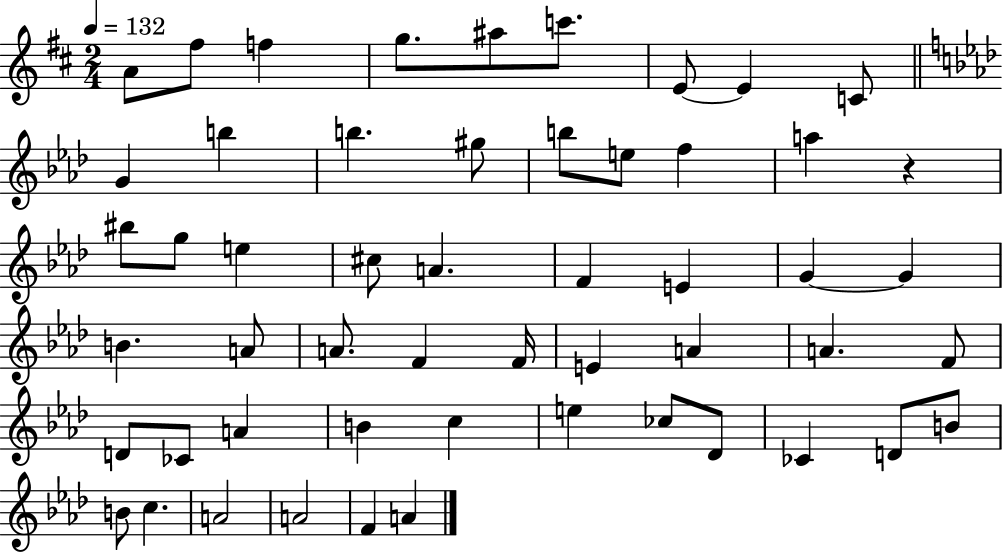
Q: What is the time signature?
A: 2/4